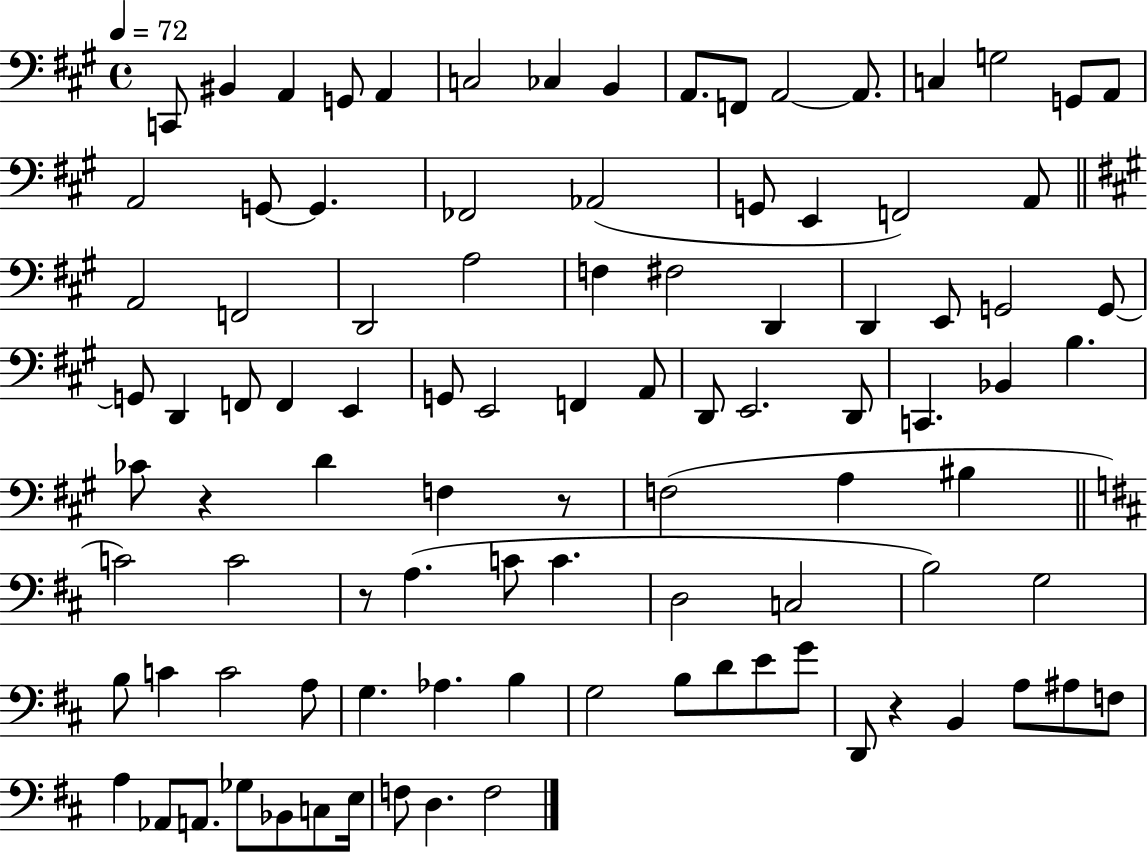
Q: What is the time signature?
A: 4/4